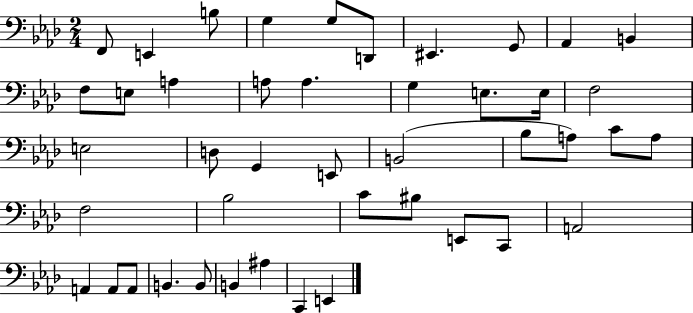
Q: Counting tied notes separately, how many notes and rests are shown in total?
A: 44